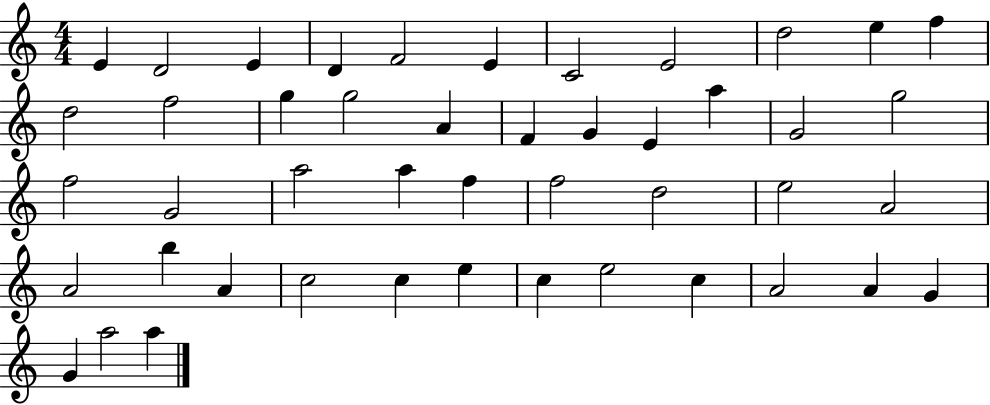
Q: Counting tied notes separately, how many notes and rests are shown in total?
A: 46